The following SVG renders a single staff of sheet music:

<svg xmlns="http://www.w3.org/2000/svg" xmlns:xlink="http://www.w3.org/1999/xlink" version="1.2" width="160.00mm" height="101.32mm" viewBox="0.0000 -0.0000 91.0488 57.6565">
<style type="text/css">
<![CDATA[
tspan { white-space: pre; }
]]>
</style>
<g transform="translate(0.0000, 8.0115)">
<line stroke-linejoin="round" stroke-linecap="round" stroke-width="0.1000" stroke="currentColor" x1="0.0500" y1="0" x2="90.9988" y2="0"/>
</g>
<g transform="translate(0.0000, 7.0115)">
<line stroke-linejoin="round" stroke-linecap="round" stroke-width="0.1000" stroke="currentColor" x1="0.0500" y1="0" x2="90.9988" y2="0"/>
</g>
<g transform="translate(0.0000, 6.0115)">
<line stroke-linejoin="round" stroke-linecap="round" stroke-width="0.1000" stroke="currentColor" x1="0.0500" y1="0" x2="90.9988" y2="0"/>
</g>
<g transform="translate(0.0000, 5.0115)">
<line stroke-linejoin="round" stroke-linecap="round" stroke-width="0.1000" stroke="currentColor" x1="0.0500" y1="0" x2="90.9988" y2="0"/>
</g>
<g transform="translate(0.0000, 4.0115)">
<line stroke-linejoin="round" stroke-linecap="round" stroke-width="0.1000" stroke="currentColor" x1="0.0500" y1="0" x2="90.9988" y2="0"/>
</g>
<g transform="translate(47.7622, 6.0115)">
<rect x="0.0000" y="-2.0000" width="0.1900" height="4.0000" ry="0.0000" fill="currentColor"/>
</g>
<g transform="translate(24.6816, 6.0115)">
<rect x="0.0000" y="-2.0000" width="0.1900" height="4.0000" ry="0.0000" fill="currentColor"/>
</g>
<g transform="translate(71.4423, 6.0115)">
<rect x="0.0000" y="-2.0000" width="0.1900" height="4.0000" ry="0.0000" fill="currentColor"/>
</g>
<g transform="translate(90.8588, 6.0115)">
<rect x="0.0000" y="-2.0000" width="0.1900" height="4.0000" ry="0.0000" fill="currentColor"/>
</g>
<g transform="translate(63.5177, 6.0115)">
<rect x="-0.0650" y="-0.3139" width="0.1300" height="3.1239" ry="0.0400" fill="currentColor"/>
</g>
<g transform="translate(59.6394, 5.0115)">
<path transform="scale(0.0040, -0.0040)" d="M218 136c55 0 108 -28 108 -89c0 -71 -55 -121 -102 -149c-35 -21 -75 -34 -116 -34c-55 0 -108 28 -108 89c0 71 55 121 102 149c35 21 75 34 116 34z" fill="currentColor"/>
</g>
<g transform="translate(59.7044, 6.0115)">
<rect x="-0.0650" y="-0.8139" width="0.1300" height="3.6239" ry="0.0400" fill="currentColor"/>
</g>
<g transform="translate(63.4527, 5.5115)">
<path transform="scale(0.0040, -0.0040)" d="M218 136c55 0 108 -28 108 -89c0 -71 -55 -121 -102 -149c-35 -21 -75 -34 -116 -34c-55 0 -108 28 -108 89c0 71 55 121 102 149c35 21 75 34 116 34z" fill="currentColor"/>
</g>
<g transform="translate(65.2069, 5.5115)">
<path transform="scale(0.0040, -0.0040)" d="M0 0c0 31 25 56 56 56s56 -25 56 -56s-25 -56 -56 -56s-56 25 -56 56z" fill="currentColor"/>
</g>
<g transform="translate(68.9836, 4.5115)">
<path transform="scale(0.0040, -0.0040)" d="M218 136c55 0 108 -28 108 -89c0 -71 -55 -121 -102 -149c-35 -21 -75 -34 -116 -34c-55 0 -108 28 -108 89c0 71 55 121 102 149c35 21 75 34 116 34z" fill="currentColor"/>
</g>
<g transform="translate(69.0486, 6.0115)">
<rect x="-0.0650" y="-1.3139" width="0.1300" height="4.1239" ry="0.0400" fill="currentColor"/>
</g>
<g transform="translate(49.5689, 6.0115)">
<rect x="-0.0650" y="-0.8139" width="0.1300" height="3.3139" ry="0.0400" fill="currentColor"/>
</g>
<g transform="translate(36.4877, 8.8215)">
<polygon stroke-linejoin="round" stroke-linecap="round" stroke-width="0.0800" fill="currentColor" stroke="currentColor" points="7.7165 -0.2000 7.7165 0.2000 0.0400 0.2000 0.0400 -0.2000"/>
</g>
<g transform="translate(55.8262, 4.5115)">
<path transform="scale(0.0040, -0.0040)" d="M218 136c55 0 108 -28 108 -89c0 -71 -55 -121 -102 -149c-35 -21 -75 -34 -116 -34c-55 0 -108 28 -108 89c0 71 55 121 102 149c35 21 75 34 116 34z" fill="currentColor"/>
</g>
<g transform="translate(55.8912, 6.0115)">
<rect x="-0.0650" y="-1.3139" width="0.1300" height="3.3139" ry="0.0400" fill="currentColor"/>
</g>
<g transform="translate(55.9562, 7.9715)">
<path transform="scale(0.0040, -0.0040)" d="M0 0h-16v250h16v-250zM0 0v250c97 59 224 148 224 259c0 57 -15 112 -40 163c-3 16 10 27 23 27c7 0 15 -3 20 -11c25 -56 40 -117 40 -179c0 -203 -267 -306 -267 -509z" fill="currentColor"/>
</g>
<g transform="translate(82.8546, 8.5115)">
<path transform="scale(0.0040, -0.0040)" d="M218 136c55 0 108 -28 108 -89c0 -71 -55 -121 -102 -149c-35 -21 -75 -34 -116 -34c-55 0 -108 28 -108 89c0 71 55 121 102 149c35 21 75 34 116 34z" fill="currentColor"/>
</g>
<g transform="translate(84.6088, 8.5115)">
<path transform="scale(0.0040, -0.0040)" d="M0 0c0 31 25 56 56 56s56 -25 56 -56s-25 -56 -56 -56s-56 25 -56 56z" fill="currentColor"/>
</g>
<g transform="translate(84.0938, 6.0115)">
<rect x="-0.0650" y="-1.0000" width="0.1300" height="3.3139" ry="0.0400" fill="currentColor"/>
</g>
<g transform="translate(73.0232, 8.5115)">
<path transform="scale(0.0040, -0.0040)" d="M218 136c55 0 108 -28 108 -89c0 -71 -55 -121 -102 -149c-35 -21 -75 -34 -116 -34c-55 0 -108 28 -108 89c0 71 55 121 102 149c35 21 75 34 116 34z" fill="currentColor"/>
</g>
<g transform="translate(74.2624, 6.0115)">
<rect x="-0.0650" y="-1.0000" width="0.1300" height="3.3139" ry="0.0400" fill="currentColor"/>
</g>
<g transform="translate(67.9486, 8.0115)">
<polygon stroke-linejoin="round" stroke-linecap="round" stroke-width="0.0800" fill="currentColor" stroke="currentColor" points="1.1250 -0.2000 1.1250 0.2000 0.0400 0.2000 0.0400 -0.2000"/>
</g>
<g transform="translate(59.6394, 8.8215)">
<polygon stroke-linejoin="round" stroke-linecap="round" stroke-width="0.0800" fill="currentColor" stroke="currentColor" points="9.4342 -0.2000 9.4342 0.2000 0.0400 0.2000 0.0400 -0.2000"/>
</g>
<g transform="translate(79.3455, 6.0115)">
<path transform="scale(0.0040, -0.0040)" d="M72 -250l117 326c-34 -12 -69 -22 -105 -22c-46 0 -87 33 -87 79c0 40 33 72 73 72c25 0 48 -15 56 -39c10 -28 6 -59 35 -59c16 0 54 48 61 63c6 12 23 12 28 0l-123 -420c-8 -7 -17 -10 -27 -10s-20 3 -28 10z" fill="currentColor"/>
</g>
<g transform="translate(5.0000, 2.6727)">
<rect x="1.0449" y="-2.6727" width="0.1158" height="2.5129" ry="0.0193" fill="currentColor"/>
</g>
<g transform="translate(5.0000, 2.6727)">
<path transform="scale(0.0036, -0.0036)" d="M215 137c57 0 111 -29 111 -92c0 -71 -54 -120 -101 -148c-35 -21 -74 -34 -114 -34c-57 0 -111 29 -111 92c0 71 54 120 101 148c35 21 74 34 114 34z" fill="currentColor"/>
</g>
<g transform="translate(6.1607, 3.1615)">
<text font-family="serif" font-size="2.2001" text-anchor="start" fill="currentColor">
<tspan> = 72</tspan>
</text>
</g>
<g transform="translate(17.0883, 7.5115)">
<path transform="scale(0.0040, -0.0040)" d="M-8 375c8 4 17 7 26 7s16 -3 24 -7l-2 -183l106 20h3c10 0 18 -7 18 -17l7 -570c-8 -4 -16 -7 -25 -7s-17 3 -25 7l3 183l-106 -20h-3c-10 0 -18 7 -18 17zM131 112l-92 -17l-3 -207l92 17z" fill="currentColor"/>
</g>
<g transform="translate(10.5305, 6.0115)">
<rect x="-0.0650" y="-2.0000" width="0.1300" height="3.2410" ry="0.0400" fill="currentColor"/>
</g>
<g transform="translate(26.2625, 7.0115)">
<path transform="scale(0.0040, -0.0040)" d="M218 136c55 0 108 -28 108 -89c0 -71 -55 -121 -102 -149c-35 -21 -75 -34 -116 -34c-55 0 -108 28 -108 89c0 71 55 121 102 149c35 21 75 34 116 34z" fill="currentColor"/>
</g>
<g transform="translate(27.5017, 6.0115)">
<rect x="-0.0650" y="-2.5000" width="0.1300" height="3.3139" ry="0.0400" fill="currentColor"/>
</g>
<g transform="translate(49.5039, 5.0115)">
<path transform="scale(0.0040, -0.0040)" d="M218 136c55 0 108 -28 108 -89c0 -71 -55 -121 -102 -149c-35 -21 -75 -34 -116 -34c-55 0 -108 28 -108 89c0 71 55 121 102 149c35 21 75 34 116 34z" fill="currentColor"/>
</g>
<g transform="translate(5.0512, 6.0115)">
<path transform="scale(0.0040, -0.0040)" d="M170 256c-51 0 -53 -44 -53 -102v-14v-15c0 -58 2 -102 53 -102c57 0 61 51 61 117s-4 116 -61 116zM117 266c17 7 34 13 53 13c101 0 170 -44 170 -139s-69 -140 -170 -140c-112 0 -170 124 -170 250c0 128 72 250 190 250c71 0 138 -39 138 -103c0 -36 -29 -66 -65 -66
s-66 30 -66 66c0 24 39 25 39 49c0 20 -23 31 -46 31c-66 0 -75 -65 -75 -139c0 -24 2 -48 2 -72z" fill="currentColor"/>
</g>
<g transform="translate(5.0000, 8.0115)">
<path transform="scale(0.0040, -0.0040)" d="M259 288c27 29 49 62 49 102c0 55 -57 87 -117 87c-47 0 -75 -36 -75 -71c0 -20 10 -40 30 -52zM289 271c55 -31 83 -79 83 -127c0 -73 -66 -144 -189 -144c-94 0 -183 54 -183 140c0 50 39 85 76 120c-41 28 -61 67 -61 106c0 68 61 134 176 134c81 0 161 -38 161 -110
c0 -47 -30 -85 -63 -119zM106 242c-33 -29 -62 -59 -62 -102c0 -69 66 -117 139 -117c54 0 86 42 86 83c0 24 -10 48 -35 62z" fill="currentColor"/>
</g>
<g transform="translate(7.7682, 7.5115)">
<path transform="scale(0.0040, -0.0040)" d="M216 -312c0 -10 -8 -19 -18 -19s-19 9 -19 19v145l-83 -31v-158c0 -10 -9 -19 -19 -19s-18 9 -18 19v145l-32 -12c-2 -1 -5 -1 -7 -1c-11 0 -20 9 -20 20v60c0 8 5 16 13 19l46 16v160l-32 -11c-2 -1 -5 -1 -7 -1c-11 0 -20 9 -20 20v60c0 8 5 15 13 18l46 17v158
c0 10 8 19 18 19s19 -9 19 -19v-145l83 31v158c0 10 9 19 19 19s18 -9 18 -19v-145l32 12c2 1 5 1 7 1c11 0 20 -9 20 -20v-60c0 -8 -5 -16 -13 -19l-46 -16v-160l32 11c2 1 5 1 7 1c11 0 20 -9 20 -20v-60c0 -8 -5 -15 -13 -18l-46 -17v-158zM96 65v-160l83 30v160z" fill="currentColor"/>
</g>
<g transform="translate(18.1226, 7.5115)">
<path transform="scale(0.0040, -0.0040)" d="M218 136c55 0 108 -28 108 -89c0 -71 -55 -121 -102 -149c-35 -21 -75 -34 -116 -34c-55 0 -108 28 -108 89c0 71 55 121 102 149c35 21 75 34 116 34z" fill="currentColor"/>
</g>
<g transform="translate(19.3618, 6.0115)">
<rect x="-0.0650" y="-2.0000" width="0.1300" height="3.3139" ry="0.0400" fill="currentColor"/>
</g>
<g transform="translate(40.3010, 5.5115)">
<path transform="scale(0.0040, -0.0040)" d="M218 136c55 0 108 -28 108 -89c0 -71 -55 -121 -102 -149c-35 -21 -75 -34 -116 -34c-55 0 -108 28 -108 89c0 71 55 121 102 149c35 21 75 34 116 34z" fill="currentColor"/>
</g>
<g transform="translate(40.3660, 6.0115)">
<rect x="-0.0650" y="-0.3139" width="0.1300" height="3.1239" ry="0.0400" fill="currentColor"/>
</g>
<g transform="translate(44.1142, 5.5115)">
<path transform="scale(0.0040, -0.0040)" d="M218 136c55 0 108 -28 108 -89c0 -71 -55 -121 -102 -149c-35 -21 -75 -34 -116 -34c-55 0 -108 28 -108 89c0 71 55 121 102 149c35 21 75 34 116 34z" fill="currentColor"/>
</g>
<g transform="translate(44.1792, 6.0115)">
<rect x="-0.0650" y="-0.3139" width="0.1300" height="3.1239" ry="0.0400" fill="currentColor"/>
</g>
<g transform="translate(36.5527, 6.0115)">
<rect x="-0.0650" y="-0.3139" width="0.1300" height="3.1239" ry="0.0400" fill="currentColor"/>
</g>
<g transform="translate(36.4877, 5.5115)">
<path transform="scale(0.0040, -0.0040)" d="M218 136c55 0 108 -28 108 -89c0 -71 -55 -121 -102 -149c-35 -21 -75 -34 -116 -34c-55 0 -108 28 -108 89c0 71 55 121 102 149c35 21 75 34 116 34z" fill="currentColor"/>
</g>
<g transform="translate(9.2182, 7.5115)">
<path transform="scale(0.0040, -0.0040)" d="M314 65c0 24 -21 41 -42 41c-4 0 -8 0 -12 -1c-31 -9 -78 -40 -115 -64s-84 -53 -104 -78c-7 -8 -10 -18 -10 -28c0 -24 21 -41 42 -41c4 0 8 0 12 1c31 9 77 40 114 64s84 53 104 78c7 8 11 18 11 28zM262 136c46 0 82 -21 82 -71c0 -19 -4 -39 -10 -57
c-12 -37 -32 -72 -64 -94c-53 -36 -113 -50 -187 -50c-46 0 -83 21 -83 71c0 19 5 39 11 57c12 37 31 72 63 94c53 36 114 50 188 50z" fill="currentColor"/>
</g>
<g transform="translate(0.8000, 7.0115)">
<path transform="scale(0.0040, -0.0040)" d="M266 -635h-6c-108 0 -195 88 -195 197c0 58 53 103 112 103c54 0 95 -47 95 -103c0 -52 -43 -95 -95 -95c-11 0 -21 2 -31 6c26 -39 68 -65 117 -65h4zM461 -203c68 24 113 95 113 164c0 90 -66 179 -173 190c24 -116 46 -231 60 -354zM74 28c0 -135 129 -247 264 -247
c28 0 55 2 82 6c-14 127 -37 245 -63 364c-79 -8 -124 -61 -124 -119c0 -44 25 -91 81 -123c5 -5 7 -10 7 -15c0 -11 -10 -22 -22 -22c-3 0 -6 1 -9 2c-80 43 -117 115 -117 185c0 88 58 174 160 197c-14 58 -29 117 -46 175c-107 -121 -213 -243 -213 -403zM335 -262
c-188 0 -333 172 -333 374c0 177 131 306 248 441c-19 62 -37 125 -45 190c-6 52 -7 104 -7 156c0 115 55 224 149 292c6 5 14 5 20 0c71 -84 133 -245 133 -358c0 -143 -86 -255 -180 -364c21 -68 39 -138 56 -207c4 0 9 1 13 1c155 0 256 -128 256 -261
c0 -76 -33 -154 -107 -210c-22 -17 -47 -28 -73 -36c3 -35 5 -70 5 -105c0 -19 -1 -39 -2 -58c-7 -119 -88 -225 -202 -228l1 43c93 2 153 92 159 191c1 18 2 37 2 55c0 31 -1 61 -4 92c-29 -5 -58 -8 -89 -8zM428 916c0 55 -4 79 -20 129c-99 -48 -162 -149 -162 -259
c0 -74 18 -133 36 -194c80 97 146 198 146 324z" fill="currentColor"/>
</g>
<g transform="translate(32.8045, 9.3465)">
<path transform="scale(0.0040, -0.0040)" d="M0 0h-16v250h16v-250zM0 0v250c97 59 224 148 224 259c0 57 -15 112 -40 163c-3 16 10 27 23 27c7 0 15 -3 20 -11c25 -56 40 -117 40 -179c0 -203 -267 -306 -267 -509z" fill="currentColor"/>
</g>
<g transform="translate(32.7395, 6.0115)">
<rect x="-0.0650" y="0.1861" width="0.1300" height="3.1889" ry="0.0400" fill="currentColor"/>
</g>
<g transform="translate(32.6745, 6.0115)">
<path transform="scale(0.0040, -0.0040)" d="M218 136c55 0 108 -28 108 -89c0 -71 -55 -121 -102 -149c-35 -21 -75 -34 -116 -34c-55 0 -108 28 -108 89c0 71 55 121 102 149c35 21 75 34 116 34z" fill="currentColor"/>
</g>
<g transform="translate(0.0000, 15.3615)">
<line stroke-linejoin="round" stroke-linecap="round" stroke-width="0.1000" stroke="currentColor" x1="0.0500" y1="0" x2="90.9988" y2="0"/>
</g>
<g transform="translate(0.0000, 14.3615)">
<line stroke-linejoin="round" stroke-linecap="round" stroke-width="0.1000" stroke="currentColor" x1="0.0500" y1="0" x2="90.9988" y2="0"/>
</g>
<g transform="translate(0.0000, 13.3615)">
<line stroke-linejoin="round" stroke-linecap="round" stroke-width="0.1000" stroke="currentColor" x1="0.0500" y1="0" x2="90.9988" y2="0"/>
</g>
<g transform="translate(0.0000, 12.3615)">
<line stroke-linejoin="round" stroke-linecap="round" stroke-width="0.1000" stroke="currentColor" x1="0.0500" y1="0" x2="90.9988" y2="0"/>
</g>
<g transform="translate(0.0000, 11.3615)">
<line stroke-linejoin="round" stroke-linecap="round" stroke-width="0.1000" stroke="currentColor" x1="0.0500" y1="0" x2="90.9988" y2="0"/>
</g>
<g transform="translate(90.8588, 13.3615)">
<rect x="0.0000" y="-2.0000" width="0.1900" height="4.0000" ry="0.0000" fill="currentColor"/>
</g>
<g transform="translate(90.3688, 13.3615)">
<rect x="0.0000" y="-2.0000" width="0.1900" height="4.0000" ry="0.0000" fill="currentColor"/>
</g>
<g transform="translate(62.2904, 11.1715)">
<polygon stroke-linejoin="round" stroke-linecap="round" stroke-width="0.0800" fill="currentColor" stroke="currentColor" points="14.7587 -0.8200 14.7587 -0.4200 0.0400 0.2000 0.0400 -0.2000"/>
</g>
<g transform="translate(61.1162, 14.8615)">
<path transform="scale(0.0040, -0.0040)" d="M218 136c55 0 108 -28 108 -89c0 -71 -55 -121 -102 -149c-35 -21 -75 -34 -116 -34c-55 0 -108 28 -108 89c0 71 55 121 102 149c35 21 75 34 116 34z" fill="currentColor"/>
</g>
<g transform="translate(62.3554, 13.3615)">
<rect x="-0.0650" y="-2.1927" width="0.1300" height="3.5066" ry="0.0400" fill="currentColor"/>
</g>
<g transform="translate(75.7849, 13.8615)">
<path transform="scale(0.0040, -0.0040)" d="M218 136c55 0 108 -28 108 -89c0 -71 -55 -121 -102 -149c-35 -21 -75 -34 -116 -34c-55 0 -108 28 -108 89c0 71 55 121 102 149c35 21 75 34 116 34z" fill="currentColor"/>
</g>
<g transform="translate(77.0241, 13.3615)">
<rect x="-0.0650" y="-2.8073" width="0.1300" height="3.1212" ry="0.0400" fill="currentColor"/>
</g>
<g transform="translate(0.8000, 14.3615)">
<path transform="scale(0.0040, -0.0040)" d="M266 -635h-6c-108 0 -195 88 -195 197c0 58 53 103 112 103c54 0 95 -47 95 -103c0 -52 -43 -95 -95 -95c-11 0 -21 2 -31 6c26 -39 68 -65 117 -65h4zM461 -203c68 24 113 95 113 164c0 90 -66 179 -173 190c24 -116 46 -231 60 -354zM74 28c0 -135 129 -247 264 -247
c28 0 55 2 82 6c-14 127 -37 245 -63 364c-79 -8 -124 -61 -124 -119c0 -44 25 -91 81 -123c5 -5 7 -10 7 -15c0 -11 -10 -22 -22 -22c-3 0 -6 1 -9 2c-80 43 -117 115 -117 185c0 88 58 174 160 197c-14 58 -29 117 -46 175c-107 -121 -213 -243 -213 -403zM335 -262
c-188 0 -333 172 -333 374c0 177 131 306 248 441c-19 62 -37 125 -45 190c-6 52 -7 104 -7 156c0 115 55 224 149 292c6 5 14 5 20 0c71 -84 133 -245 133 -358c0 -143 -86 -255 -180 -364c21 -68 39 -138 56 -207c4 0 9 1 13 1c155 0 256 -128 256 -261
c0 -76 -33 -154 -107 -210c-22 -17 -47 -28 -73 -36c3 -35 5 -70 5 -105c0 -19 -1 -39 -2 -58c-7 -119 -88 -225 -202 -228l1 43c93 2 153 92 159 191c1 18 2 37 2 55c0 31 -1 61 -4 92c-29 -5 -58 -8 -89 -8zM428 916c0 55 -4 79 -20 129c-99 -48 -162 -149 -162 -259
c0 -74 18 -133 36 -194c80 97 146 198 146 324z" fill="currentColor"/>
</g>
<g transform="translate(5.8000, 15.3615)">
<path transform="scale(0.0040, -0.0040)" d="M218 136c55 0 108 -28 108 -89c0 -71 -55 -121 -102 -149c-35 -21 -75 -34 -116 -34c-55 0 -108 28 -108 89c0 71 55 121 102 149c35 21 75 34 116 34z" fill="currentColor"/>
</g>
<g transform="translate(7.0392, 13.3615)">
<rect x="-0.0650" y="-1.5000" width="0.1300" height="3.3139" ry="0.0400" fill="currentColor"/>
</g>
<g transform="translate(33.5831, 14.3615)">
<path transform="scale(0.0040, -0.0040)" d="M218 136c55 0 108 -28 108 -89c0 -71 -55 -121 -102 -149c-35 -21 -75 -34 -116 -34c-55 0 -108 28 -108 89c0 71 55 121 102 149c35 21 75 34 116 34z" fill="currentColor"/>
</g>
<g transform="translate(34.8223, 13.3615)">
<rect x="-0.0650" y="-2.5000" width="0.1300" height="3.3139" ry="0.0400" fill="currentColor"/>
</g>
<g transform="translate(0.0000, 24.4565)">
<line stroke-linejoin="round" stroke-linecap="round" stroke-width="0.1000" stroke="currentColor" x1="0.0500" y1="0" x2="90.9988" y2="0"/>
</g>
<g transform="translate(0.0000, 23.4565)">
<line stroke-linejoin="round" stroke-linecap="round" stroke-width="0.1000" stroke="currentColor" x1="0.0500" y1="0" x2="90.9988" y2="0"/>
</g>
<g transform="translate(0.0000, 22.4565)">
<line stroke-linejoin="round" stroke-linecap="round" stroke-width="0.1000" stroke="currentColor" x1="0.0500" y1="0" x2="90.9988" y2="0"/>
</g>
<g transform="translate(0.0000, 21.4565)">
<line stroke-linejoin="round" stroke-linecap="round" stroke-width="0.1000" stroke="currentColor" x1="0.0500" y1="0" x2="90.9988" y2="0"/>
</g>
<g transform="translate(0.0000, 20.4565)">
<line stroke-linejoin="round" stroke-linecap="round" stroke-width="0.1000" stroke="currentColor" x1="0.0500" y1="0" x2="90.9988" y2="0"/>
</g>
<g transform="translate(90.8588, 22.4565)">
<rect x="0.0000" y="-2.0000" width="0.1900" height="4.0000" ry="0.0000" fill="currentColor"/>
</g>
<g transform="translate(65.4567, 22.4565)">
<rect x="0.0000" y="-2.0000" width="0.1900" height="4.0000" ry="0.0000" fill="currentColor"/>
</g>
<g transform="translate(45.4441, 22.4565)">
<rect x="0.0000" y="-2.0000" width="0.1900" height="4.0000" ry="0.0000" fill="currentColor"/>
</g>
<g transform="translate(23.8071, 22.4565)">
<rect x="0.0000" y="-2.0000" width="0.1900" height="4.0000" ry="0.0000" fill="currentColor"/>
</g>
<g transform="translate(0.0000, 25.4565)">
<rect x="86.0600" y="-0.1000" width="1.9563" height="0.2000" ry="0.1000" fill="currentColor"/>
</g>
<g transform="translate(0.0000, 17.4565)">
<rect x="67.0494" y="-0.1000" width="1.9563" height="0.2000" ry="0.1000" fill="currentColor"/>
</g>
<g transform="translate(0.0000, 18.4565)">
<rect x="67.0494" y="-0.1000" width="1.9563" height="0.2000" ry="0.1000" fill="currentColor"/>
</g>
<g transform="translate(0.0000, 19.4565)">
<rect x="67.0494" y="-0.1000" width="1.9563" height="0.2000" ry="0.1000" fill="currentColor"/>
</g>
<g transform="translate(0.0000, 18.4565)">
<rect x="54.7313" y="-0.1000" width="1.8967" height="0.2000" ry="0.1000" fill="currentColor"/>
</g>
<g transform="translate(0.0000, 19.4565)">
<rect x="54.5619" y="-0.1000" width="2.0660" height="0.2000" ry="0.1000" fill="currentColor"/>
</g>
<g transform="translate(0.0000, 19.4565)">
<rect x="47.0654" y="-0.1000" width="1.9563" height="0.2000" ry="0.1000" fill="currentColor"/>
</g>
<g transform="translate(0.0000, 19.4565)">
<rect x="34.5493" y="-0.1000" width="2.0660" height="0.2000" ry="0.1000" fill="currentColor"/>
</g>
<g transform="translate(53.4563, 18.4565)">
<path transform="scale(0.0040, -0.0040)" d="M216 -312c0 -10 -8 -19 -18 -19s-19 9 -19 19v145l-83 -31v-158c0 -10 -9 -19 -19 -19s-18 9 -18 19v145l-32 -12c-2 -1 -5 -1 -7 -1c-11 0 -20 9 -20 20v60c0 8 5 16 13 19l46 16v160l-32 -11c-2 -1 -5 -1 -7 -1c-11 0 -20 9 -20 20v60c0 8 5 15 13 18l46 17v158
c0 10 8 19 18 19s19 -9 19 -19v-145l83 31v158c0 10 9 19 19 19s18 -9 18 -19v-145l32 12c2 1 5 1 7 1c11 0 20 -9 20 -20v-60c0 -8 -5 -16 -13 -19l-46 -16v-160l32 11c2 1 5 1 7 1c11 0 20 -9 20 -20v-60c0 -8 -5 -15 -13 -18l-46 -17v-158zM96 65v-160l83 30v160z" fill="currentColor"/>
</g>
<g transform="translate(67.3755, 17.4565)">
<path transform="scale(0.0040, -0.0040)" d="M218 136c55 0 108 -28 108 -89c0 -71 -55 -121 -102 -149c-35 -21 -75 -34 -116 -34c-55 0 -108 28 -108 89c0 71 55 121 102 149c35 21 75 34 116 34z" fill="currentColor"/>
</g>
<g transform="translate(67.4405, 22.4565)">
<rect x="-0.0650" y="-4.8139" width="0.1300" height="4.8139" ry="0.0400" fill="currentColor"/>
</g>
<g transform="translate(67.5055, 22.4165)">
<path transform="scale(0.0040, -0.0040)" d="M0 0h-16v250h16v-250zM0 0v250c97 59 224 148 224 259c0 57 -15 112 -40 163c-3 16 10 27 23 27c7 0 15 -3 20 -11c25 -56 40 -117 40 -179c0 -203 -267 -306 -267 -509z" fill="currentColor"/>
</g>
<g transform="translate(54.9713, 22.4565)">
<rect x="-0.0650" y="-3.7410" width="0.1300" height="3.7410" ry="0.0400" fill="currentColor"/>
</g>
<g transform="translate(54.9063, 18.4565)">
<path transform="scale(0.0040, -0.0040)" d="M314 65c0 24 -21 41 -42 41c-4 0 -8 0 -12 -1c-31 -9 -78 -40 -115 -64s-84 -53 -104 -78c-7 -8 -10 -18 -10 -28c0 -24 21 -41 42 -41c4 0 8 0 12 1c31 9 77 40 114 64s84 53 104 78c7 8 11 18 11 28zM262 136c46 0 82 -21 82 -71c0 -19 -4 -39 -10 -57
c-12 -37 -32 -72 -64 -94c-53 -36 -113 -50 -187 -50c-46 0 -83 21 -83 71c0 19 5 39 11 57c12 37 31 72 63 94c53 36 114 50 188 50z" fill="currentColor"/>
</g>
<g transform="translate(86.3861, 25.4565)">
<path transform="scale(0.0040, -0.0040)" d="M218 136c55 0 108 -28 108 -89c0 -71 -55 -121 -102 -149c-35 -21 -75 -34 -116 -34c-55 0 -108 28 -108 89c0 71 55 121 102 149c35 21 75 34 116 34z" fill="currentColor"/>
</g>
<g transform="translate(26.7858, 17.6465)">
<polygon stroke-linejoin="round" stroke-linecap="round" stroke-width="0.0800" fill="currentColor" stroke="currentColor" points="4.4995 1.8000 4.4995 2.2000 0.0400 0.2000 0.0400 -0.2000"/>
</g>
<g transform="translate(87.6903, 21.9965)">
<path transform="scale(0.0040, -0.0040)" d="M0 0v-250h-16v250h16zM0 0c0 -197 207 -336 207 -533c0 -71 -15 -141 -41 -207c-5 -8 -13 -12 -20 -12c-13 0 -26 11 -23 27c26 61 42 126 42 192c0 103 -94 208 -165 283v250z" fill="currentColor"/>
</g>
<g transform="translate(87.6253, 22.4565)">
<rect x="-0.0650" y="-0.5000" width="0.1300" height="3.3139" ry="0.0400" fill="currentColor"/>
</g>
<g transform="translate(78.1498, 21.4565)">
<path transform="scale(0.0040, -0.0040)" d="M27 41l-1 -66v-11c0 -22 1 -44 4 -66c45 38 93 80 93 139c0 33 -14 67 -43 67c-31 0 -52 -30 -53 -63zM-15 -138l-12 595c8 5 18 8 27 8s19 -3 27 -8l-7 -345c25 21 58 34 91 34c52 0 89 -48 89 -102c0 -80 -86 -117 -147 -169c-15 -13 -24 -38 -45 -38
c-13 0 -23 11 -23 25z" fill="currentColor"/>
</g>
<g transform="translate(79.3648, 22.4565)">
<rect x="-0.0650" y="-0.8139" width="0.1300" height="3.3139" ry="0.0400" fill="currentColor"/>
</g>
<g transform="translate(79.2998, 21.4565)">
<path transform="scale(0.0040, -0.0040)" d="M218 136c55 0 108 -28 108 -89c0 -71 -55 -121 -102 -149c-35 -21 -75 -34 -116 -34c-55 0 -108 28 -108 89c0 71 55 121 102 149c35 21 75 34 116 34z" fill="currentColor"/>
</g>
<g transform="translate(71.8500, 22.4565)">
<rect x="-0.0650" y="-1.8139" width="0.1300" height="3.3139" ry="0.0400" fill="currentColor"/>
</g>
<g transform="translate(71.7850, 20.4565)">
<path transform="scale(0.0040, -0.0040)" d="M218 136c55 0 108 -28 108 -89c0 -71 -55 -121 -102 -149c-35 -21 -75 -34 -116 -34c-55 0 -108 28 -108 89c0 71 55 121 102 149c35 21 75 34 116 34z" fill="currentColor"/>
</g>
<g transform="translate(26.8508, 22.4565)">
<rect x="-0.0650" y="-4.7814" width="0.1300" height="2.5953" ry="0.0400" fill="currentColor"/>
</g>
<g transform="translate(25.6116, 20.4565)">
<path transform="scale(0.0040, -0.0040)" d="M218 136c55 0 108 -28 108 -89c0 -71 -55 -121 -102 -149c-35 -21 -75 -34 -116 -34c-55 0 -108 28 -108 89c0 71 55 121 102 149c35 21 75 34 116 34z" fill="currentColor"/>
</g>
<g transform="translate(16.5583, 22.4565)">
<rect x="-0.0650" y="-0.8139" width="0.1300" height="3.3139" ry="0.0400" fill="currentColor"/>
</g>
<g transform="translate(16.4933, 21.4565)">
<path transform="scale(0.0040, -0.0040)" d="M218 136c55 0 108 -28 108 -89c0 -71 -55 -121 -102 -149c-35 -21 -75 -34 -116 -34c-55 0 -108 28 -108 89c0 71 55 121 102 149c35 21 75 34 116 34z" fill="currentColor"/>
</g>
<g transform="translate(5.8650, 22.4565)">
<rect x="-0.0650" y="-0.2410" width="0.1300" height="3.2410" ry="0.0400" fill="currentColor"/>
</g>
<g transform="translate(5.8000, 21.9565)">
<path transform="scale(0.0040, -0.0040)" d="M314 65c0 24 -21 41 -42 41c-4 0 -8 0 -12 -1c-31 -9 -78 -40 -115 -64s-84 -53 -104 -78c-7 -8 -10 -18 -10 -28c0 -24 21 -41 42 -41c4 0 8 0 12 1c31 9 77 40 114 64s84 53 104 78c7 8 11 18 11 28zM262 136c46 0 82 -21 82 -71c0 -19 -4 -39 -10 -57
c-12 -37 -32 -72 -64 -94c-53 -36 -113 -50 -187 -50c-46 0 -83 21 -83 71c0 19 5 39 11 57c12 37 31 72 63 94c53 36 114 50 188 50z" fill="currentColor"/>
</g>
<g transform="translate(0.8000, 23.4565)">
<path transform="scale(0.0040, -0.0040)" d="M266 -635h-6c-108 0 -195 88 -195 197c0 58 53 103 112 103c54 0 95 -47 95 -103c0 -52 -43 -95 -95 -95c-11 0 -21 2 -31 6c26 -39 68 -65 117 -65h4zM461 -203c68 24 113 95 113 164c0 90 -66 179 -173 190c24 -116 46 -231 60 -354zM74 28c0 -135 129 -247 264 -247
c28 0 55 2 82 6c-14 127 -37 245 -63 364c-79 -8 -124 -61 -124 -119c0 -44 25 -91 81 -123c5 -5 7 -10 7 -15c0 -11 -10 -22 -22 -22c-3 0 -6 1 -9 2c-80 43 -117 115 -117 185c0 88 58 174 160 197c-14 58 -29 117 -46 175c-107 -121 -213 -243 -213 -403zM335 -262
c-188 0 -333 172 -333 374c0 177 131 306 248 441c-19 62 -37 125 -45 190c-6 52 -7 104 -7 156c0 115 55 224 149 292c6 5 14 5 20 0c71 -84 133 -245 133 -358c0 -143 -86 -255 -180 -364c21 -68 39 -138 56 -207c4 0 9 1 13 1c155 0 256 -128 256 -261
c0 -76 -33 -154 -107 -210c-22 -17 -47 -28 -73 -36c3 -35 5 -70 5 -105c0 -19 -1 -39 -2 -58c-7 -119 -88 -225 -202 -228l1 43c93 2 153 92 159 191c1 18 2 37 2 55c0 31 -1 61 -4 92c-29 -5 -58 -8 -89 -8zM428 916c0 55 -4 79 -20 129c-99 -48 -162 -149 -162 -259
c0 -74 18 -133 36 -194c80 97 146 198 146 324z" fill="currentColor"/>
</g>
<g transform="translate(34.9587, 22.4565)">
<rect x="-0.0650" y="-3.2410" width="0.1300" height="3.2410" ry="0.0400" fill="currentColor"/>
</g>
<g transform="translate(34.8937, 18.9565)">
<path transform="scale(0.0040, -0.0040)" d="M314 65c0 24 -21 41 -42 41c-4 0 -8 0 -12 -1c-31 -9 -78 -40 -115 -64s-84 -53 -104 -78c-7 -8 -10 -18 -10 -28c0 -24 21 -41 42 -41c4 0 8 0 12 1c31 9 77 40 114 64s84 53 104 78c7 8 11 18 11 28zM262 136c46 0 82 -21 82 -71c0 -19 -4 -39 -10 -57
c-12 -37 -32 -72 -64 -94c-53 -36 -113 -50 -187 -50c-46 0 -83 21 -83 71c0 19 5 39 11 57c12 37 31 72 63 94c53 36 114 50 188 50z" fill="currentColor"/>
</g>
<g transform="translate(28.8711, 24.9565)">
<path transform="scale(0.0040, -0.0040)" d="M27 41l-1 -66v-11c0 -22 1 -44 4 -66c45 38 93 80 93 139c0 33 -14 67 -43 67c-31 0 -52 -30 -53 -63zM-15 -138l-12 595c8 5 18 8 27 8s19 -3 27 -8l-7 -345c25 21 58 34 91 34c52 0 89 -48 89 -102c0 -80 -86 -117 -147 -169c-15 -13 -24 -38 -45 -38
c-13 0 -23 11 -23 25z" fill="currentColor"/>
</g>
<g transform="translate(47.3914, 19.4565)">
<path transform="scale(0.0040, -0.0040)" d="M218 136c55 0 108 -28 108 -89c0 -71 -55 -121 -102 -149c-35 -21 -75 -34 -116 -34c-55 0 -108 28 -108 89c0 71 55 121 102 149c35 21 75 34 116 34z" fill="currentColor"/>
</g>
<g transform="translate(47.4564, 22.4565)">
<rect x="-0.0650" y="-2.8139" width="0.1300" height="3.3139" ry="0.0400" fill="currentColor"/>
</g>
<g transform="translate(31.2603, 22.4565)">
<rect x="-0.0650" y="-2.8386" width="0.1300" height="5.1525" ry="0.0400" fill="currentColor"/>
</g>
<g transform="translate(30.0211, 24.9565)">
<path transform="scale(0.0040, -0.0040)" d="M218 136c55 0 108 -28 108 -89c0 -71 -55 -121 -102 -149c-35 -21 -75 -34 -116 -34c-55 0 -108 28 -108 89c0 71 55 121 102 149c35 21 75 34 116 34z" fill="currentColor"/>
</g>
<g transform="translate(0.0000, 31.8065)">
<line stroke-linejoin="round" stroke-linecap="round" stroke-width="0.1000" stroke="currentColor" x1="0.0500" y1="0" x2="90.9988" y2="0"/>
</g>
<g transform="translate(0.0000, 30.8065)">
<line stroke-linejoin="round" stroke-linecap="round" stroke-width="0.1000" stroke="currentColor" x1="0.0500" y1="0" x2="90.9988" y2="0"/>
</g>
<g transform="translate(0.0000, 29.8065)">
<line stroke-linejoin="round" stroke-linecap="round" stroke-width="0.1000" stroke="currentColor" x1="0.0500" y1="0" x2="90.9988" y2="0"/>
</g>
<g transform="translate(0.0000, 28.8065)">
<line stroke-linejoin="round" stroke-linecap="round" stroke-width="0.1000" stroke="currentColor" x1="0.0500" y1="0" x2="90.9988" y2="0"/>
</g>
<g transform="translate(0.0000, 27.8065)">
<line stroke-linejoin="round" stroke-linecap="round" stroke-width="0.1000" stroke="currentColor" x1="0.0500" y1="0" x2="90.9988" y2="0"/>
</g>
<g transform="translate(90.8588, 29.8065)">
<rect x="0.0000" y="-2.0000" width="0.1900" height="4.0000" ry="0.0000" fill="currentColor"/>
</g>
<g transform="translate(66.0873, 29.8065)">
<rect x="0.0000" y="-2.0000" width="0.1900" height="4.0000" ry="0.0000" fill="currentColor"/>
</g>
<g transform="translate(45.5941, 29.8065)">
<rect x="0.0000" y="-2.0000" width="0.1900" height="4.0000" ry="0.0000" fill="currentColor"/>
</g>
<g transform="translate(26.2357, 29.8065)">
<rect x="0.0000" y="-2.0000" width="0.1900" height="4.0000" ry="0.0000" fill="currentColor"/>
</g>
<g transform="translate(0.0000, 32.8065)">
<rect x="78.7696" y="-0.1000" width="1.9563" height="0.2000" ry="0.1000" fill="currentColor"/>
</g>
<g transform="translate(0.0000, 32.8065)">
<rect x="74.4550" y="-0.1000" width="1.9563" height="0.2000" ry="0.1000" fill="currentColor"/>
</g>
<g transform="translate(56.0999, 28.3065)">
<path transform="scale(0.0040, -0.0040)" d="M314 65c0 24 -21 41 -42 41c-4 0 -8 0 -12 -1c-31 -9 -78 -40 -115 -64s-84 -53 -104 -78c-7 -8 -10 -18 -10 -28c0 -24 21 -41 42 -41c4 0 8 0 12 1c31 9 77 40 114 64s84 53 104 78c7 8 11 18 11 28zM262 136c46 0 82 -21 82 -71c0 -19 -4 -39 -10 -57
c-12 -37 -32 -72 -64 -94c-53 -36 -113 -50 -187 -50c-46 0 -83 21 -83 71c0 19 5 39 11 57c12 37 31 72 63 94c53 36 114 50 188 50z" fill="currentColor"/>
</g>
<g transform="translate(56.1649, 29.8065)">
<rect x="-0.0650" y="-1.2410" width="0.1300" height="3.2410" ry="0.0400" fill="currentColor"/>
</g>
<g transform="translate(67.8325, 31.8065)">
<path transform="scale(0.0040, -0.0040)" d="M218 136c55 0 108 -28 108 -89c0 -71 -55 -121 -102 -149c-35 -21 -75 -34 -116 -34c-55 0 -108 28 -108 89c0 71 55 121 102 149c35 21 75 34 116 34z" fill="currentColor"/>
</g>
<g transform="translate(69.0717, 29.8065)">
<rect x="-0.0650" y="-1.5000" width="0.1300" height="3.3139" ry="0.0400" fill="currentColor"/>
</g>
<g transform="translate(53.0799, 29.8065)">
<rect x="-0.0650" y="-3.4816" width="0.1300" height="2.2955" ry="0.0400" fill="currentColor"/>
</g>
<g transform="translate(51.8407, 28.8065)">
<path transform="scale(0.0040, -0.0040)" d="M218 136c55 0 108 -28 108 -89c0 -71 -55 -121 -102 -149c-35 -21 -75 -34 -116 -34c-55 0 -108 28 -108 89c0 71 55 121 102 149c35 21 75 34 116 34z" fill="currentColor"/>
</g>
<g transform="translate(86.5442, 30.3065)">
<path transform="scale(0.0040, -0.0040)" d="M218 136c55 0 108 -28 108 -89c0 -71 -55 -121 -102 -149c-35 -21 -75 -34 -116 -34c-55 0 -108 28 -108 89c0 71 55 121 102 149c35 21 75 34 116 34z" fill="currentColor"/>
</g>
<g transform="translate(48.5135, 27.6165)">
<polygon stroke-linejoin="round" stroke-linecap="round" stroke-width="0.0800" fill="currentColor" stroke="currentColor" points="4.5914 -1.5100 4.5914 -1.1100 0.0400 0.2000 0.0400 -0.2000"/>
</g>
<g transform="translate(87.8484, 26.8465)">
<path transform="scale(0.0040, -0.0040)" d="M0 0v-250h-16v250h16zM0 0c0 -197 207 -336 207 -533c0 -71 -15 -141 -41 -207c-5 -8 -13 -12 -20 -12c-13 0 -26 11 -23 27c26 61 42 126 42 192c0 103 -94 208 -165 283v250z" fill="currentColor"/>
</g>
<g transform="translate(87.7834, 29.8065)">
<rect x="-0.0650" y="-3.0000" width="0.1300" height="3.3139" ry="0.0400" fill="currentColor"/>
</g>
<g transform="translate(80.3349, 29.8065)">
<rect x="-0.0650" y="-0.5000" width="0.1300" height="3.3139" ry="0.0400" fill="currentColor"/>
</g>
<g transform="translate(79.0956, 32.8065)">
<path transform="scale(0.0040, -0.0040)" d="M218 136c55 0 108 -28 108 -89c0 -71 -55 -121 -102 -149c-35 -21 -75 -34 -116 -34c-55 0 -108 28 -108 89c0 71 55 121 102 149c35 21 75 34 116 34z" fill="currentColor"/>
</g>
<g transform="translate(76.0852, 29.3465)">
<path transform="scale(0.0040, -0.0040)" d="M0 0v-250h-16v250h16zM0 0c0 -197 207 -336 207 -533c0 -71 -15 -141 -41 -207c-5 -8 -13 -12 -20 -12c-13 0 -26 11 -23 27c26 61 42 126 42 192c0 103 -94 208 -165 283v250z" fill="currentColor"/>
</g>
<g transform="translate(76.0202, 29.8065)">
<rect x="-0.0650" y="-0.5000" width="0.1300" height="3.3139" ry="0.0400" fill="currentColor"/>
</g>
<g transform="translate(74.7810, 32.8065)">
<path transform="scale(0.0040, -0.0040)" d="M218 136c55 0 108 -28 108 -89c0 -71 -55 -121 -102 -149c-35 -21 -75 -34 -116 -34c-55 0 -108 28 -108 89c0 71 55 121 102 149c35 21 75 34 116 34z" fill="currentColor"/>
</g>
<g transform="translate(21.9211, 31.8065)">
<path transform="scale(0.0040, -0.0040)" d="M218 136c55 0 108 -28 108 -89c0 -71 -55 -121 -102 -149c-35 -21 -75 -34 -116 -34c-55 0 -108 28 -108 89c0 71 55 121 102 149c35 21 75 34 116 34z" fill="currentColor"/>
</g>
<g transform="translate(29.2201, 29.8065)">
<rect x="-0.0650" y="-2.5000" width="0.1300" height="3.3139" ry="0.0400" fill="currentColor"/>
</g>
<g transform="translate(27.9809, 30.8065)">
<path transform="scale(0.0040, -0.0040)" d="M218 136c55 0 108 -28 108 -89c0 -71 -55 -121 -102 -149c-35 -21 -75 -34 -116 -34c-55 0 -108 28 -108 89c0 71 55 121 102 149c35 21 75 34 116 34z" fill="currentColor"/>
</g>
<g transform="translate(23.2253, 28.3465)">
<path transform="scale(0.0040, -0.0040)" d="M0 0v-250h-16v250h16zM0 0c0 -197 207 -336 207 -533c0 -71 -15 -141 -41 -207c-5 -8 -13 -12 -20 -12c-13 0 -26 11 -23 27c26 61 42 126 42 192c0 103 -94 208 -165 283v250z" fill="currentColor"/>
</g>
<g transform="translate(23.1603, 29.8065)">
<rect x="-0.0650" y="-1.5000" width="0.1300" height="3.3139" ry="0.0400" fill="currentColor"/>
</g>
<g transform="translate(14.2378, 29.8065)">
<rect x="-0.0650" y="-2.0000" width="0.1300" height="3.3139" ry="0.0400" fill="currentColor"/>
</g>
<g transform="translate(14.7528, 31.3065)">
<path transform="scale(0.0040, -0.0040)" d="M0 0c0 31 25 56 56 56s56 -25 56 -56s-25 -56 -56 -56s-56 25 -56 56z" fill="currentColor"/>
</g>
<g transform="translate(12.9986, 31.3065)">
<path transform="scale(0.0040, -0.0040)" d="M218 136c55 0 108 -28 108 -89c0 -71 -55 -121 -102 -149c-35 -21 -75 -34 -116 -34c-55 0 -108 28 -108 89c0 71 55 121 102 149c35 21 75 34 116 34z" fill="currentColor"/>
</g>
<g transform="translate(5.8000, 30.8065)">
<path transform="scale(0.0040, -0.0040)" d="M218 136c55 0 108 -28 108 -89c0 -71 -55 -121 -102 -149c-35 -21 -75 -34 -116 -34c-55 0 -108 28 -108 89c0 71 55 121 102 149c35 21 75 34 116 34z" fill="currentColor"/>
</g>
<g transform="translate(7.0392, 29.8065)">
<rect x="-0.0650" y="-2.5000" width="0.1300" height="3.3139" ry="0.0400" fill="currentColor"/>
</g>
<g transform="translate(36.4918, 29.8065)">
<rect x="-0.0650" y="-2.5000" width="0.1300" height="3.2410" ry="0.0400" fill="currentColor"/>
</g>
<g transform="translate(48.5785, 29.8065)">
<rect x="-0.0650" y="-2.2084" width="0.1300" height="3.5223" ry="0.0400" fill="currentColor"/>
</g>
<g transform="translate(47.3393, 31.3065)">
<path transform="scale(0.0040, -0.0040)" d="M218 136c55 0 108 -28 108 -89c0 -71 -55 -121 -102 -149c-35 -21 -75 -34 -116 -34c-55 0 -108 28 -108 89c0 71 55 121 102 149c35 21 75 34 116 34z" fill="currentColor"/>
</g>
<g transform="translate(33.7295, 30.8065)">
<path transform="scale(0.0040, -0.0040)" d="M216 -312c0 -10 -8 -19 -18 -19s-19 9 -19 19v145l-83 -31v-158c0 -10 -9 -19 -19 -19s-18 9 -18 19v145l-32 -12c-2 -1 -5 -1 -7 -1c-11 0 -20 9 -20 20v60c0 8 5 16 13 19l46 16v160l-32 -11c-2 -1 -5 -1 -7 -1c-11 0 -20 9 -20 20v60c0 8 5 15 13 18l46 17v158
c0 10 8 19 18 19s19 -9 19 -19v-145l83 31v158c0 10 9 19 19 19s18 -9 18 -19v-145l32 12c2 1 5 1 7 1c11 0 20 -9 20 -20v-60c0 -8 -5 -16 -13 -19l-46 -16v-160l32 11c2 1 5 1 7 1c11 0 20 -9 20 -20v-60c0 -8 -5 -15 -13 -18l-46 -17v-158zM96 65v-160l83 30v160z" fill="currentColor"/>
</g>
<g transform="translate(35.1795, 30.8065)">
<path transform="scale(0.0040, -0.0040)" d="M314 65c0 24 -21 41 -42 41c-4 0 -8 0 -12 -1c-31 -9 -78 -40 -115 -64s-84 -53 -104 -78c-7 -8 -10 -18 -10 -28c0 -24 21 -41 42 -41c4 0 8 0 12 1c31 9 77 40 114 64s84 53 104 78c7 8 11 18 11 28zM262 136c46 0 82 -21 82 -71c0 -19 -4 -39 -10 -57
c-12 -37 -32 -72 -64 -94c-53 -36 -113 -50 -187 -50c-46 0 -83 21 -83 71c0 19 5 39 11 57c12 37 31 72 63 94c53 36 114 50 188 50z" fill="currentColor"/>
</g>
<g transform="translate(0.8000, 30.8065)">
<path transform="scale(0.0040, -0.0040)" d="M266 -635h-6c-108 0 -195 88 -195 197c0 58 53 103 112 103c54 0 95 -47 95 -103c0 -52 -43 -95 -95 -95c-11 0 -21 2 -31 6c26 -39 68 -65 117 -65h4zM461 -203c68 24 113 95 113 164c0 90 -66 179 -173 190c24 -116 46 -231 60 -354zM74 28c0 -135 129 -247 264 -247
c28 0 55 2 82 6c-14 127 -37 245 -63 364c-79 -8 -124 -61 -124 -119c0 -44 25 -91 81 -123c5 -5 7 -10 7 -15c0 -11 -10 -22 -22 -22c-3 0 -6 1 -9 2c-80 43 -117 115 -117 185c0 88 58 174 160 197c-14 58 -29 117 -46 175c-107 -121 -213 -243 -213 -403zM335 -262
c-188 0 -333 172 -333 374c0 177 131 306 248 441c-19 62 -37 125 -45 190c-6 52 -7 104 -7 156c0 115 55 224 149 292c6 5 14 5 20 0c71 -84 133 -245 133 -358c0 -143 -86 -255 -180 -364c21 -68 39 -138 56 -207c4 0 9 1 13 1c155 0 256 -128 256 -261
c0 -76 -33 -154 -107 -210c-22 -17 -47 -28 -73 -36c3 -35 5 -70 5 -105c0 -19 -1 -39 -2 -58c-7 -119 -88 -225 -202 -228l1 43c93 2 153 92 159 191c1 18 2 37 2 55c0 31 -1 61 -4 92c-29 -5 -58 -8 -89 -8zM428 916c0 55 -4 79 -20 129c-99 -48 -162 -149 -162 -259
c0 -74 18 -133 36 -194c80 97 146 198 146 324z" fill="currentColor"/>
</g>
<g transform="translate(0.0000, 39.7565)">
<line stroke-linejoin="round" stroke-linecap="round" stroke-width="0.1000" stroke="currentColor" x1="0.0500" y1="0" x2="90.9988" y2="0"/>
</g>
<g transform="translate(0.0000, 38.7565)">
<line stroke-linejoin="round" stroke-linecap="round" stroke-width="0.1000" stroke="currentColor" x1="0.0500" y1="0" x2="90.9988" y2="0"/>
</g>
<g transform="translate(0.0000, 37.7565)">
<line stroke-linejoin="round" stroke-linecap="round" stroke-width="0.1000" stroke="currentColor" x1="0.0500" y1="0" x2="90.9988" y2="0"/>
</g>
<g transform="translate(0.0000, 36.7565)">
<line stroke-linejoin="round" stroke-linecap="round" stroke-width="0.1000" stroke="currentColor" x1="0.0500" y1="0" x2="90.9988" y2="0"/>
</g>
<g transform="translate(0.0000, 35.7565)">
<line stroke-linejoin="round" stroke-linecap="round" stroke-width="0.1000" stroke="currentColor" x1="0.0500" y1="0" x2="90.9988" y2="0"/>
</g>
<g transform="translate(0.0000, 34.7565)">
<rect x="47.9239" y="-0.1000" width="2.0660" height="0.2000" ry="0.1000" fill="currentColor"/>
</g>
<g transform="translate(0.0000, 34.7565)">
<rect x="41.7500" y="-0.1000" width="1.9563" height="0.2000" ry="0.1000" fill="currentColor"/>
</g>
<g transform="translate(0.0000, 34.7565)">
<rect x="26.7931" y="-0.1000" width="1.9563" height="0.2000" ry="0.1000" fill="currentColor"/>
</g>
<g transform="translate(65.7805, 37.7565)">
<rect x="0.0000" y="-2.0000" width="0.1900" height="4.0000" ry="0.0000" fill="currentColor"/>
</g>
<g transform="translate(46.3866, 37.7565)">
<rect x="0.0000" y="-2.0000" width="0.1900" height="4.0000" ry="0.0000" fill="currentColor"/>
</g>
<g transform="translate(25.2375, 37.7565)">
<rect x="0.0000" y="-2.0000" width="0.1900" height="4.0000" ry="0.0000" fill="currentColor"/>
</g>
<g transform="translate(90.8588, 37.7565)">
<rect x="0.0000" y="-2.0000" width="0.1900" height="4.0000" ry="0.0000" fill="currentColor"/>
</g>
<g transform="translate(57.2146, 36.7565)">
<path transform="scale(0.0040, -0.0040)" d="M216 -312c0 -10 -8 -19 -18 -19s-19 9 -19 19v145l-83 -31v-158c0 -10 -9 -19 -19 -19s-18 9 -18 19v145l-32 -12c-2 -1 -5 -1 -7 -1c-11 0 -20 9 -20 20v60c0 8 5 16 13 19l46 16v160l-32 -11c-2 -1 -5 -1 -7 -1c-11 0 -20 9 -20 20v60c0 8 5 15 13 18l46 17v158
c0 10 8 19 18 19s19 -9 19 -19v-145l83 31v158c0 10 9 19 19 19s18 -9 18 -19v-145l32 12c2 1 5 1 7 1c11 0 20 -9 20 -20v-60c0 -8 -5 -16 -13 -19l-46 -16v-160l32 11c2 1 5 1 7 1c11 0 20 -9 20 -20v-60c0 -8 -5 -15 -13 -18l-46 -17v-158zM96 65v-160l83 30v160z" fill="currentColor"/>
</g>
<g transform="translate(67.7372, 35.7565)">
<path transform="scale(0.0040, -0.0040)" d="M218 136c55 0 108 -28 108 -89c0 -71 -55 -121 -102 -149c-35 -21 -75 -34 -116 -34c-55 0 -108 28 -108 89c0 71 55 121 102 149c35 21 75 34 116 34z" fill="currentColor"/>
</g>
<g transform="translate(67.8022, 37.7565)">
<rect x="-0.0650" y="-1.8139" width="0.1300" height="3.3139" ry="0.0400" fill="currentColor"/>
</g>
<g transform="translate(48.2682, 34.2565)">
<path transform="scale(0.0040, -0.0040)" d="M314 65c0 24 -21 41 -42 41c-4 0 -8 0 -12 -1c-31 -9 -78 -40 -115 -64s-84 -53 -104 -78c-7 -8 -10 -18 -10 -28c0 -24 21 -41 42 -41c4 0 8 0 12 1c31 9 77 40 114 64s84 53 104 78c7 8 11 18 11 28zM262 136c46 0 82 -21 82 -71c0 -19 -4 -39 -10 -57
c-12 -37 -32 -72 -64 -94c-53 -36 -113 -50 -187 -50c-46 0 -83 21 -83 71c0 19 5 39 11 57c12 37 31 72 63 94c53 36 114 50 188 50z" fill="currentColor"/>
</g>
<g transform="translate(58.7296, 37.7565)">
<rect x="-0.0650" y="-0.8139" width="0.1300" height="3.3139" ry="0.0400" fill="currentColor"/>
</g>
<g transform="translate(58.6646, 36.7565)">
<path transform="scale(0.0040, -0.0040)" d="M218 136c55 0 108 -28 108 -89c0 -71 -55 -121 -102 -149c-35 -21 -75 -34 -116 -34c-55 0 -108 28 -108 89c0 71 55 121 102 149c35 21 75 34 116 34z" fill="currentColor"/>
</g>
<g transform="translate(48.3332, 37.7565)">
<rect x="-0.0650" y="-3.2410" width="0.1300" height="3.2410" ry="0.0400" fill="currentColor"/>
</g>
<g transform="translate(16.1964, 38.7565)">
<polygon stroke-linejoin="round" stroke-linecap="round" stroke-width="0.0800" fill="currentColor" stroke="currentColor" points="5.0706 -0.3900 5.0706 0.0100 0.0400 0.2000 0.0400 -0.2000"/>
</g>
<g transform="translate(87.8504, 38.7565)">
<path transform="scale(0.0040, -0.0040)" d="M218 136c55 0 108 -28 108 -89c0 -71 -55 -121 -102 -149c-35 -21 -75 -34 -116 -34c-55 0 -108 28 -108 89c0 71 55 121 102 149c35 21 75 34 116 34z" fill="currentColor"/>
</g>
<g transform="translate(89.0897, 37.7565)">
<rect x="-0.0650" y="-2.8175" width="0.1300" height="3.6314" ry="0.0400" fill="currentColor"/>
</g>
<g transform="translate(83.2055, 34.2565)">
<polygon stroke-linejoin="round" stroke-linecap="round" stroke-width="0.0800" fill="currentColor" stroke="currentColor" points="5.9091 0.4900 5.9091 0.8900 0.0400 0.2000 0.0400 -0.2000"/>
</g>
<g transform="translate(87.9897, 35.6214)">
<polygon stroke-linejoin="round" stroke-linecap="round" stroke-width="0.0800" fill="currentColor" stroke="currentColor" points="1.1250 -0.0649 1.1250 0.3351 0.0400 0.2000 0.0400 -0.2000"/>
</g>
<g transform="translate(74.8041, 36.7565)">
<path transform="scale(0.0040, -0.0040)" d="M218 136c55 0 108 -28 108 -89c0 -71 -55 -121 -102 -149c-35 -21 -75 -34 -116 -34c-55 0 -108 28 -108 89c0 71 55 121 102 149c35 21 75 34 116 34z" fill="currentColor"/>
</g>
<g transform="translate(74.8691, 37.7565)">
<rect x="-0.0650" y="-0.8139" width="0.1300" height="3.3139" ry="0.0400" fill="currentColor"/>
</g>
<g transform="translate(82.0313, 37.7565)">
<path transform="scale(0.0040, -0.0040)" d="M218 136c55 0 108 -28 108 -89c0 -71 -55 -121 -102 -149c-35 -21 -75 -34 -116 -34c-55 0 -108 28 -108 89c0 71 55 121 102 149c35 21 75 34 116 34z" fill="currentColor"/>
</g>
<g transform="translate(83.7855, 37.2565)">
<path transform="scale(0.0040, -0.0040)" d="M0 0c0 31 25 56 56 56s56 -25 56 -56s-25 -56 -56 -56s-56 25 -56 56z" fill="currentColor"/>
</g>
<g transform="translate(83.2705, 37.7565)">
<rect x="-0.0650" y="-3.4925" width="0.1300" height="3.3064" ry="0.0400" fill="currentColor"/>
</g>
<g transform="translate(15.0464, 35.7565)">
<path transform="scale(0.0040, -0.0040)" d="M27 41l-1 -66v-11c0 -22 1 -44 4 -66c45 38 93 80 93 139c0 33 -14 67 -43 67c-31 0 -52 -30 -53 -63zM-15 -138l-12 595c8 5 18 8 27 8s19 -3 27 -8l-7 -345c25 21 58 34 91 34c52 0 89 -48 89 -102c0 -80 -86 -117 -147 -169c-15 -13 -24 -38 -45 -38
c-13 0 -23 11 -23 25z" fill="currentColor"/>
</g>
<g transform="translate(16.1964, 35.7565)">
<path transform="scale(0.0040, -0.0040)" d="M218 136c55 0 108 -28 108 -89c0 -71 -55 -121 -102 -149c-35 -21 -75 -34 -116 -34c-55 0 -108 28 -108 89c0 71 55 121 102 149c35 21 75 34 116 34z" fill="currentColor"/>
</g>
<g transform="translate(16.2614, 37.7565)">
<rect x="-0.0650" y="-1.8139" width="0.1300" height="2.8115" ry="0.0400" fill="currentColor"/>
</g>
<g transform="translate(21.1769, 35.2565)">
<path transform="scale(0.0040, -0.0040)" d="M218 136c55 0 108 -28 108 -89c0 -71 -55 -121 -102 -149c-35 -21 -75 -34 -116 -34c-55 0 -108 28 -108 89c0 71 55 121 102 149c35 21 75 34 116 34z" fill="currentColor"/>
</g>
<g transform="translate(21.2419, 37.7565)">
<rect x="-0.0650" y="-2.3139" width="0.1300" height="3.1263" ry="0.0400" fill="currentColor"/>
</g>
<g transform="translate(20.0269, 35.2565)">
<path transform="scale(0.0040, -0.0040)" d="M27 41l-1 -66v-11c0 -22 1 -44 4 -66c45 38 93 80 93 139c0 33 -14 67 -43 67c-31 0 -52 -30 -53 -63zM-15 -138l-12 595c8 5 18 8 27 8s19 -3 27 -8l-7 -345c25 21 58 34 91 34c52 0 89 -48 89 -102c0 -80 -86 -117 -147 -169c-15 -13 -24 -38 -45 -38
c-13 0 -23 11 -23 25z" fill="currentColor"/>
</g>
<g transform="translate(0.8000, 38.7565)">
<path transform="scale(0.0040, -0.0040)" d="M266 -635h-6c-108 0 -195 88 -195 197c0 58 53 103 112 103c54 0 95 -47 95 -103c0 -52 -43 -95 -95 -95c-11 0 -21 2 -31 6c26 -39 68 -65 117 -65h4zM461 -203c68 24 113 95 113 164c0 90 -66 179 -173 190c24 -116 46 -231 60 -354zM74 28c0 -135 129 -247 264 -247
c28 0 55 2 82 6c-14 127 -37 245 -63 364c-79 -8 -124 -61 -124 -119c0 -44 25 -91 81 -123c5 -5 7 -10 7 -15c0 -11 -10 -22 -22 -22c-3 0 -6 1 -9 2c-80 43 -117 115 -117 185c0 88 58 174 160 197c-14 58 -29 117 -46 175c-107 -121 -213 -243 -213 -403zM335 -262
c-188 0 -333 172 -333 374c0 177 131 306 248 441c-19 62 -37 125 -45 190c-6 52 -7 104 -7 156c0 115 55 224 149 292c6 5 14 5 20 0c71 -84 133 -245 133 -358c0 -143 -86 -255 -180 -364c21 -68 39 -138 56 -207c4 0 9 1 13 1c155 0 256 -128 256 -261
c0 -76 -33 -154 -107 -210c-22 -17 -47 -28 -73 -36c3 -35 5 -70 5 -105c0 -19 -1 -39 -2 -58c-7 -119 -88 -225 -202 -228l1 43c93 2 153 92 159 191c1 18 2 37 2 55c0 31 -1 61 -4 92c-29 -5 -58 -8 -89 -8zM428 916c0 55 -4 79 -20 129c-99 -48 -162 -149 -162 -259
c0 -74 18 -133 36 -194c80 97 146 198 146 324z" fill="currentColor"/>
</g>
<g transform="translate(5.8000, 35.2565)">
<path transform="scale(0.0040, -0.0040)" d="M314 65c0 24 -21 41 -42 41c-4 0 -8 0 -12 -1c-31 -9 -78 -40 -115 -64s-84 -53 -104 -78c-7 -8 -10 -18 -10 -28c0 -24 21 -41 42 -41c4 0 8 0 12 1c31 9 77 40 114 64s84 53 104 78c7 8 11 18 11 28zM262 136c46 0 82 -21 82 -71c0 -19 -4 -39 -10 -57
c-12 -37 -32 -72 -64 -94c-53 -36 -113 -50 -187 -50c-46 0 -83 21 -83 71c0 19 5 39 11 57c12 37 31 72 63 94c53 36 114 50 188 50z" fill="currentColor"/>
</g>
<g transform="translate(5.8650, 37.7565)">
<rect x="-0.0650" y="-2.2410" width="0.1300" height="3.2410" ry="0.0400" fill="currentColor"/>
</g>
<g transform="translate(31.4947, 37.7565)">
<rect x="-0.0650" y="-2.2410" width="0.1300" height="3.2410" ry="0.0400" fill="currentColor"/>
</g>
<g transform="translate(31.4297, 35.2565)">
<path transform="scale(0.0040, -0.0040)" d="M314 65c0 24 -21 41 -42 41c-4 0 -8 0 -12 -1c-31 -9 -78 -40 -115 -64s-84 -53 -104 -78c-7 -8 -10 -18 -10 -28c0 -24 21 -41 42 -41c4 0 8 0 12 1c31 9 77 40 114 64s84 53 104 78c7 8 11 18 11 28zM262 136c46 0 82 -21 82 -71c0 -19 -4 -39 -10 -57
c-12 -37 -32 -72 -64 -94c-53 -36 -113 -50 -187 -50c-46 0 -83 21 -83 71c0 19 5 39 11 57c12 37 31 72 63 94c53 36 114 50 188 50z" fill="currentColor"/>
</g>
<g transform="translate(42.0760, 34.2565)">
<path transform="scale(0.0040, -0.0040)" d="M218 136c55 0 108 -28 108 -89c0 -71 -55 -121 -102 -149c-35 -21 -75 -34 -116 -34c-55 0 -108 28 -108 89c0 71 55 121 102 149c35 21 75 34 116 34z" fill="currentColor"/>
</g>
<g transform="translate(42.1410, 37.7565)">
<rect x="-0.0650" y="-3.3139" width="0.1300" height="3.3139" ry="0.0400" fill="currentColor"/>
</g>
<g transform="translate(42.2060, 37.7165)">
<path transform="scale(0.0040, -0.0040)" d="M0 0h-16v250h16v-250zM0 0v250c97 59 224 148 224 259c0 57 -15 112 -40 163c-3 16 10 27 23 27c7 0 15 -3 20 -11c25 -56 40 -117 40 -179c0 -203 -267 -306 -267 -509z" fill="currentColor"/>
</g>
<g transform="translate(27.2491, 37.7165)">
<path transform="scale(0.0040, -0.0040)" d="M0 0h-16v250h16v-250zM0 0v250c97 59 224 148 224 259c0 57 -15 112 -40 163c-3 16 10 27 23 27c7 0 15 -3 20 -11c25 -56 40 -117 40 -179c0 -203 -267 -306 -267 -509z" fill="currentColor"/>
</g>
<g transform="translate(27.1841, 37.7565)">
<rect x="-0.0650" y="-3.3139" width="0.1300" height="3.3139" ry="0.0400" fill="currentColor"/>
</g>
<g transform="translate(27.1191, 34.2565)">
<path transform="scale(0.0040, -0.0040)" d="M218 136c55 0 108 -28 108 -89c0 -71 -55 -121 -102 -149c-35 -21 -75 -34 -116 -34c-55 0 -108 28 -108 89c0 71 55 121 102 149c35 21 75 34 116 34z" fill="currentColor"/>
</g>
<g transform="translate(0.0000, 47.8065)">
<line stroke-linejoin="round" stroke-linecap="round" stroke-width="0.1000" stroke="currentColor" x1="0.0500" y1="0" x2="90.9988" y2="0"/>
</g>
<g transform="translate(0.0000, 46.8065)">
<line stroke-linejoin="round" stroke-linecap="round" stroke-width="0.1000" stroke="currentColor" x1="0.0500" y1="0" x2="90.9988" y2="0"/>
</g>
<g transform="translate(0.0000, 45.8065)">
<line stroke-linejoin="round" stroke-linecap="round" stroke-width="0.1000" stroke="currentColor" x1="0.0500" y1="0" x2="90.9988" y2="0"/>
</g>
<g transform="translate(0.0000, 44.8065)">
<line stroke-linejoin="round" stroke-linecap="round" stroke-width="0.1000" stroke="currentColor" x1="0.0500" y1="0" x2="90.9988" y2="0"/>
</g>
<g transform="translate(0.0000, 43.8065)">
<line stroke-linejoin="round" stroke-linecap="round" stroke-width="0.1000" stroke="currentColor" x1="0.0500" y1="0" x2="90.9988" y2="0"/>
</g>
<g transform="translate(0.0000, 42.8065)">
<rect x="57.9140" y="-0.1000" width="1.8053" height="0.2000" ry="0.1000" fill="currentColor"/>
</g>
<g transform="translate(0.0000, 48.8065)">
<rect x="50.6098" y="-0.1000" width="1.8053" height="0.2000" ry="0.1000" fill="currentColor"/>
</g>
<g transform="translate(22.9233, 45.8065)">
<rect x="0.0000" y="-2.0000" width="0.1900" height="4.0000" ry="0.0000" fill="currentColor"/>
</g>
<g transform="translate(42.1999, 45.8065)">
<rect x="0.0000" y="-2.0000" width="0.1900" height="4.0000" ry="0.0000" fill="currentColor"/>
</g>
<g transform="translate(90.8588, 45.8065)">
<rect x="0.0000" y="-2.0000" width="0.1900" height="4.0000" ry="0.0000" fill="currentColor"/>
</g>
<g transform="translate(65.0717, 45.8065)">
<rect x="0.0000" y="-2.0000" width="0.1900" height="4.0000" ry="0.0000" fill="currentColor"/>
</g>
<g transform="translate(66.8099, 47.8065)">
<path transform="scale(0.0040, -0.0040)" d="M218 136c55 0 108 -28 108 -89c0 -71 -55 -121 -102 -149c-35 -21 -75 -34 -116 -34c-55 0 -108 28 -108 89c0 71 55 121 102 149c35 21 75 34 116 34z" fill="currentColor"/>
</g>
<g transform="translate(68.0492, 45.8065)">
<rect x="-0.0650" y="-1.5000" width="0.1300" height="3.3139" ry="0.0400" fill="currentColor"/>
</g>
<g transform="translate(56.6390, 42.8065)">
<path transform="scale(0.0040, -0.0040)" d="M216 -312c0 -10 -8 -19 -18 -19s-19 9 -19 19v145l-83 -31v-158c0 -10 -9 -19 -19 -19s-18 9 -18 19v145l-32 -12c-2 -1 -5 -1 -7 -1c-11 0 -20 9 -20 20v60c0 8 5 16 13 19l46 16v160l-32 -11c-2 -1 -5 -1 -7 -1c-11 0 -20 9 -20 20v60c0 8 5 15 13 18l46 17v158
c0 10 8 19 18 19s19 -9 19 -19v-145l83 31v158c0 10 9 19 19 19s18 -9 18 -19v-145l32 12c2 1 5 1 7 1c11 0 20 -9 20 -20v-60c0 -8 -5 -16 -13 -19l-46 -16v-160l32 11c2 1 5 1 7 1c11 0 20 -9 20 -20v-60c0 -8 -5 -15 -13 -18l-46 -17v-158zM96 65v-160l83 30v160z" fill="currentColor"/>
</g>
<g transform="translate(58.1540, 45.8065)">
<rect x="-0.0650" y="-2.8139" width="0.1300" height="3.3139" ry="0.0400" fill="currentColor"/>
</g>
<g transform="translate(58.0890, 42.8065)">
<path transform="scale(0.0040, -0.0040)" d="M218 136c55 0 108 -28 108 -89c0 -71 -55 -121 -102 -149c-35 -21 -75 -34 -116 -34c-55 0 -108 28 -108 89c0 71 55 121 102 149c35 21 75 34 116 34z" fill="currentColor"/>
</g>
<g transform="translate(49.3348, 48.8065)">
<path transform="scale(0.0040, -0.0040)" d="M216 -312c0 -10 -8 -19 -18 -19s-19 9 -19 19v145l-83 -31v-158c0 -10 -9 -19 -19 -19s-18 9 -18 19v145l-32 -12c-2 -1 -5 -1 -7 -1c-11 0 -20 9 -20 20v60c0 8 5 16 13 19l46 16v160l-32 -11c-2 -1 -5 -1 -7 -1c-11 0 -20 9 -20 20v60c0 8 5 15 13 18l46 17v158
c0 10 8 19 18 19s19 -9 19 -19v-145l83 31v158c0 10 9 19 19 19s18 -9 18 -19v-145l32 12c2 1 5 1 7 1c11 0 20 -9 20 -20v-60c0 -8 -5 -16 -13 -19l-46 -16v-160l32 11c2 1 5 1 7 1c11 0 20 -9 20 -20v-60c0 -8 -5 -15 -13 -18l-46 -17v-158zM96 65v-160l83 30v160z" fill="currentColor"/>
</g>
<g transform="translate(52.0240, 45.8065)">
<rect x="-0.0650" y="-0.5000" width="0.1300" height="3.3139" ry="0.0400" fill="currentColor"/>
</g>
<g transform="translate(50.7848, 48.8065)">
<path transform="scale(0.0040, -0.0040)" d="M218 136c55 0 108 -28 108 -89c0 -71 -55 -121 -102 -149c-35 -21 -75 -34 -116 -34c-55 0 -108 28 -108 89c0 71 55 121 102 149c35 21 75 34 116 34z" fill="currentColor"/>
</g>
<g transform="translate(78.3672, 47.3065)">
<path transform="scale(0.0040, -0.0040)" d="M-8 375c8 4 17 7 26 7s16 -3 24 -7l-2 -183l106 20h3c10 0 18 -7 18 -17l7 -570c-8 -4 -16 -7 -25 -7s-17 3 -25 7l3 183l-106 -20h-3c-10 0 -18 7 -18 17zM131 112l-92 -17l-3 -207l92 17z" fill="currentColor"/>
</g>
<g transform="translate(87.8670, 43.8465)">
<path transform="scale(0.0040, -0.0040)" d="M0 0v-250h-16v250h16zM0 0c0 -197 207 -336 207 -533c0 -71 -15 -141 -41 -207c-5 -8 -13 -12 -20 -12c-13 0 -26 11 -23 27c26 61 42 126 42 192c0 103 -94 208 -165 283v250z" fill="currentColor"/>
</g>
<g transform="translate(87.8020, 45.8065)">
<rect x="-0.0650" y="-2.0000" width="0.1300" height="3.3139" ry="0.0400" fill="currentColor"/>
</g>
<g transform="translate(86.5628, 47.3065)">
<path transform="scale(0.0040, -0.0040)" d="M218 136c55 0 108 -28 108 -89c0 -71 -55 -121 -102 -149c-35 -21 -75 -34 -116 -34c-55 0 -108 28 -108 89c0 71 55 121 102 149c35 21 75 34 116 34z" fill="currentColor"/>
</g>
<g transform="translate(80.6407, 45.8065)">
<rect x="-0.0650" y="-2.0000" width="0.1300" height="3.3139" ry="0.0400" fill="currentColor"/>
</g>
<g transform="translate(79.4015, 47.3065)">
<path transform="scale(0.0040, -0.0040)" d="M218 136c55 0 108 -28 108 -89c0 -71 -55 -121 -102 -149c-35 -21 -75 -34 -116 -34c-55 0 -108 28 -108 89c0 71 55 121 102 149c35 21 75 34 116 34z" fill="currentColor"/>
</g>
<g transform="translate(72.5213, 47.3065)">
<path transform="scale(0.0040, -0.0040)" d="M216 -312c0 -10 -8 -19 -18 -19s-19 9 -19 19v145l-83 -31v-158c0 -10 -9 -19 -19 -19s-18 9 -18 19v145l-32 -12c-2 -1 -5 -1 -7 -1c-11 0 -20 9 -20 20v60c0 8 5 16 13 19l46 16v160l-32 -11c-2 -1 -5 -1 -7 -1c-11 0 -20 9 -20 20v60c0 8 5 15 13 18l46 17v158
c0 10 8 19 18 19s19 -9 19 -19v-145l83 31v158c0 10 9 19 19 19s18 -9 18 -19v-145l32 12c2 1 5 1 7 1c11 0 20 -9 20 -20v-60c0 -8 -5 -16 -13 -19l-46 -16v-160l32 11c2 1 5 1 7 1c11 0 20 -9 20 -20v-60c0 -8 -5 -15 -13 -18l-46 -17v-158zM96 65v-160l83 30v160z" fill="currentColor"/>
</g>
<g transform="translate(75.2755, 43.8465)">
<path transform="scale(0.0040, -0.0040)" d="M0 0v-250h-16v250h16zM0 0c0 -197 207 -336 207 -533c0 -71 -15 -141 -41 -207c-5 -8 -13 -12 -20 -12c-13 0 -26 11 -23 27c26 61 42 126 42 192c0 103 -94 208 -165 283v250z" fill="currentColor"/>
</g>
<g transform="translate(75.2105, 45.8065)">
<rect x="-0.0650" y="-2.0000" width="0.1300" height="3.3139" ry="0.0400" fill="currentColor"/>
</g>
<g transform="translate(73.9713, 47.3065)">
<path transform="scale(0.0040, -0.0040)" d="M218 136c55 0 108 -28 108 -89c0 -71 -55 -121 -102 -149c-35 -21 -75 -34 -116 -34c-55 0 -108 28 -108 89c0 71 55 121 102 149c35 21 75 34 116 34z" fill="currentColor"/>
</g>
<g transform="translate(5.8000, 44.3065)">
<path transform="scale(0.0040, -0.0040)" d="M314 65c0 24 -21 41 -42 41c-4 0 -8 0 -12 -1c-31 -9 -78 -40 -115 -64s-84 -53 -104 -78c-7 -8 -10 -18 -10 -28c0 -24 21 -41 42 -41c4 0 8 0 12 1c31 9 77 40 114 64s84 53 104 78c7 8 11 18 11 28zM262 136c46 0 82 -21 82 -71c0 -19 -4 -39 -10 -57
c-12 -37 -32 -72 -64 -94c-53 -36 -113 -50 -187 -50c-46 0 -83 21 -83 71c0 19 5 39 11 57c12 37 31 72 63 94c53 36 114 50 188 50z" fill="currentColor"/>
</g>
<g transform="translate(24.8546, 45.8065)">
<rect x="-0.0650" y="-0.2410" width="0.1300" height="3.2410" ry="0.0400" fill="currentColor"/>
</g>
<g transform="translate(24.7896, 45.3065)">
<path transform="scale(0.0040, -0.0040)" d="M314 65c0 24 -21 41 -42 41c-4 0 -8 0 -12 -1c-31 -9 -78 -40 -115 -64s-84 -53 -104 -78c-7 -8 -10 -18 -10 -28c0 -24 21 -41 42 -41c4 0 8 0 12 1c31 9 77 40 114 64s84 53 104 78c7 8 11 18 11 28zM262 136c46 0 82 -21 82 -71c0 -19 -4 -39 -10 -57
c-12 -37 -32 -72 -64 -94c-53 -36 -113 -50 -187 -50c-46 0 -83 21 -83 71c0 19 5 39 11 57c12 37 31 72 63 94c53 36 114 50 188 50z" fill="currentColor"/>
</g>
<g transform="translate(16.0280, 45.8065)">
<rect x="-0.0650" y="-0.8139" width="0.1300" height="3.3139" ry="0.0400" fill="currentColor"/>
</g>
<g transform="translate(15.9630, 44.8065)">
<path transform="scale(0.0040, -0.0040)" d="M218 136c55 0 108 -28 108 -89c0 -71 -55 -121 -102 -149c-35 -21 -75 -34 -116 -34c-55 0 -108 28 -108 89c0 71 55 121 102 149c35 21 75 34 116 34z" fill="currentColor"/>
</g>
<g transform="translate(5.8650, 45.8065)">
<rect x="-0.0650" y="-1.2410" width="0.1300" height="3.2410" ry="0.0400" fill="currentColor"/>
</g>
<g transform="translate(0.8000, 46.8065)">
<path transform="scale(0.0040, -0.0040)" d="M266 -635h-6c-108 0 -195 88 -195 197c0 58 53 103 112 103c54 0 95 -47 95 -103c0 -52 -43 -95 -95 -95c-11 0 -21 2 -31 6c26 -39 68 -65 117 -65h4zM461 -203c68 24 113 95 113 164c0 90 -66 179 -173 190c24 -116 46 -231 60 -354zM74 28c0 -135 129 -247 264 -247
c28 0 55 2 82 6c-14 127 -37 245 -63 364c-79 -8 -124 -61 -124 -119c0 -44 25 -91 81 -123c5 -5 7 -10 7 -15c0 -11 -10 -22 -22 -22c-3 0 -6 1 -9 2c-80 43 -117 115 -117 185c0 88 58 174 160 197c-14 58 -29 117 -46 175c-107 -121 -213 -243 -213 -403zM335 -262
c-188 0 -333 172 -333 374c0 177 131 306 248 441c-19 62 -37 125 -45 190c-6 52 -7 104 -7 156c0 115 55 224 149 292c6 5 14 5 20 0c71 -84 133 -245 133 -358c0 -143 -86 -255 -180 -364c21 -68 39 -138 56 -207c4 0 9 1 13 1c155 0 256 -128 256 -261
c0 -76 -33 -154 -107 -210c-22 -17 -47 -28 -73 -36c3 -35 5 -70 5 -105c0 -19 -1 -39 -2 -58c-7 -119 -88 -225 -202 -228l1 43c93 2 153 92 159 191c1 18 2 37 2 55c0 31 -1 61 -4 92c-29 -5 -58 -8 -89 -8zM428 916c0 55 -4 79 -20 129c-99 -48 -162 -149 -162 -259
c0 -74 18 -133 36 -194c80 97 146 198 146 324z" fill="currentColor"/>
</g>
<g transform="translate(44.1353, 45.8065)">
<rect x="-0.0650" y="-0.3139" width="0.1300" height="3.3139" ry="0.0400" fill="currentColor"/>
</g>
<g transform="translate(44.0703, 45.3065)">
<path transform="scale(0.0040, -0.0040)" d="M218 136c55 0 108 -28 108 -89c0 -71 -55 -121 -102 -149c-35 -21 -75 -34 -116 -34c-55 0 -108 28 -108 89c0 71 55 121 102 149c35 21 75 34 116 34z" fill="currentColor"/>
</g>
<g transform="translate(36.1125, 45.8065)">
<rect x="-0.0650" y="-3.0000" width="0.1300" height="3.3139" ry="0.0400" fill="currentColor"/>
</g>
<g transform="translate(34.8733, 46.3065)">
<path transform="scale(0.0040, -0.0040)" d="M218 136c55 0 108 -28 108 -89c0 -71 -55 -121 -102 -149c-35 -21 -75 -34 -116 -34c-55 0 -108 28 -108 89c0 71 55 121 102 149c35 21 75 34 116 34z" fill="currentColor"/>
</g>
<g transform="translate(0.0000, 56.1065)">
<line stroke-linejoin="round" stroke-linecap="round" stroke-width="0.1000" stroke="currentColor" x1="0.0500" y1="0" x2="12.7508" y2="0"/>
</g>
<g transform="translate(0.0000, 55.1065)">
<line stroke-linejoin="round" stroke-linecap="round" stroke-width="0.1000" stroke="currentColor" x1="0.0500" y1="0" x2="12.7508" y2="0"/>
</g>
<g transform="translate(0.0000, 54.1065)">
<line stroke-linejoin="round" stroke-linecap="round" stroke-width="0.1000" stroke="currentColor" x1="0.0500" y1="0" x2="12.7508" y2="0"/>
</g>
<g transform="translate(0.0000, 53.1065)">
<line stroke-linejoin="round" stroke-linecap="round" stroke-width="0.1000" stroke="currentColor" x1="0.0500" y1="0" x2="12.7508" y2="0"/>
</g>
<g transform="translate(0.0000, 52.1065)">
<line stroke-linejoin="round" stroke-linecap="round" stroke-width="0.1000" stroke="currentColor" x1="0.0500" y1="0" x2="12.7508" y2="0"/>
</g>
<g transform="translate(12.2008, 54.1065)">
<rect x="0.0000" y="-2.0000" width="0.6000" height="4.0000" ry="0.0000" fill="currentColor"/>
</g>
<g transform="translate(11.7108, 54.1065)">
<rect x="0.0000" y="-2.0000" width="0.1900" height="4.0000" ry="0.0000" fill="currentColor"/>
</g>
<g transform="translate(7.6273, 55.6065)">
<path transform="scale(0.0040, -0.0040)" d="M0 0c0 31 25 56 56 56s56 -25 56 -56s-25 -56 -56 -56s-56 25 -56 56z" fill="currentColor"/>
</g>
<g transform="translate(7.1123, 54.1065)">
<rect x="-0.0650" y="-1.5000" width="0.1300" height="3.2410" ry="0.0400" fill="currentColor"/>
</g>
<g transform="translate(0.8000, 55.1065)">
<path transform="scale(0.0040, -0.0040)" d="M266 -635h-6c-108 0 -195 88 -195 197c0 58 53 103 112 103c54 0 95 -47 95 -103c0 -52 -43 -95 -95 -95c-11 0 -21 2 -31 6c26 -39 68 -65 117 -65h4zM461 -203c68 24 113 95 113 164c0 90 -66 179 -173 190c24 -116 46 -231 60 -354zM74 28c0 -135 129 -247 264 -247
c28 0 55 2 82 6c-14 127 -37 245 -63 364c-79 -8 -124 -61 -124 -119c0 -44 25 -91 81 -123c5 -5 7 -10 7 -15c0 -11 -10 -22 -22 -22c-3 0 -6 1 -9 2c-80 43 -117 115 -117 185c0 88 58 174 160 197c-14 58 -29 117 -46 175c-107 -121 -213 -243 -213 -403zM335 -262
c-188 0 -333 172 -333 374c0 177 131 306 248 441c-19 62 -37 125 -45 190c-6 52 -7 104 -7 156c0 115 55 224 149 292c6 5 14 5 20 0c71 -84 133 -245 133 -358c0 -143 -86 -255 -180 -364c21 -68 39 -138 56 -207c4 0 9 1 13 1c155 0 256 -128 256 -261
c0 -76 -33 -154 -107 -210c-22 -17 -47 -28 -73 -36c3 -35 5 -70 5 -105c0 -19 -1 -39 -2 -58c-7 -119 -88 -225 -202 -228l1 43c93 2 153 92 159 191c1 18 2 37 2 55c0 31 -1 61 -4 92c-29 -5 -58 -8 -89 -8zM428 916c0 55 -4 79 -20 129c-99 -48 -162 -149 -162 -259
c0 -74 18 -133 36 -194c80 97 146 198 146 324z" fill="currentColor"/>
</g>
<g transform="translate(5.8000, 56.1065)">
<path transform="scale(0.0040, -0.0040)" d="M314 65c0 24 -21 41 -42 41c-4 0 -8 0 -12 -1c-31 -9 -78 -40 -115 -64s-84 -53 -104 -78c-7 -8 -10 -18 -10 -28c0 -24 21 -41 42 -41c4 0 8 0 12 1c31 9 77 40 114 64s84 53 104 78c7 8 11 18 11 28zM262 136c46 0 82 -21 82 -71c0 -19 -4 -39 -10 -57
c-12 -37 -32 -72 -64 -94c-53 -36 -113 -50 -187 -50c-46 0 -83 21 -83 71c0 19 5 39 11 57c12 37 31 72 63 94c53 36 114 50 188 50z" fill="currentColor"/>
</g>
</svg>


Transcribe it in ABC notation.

X:1
T:
M:6/8
L:1/8
Q:1/4=72
K:C
^F4 =F2 | G2 B c c c | d2 e d c3/2 e/2 | D2 z D3 |
E2 G2 F A ||
K:C
c4 d2 | f _D b4 | a2 ^c'4 | e' f2 _d2 C |
G2 F3 E | G2 ^G4 | F d e4 | E2 C C2 A |
g4 _f _g | b g4 b | b4 ^d2 | f2 d2 B3/2 G/2 |
e4 d2 | c4 A2 | c2 ^C2 ^a2 | E2 ^F =F2 =F |
E6 |]